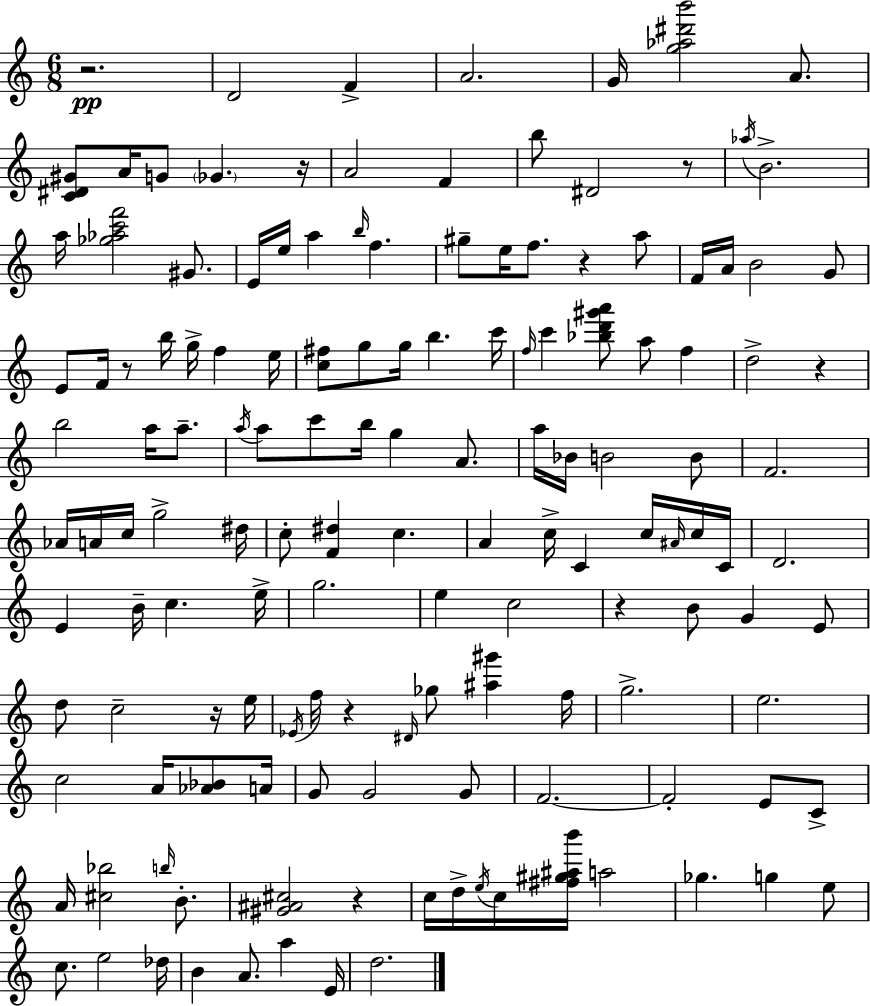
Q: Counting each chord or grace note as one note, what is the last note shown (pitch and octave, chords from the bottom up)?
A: D5